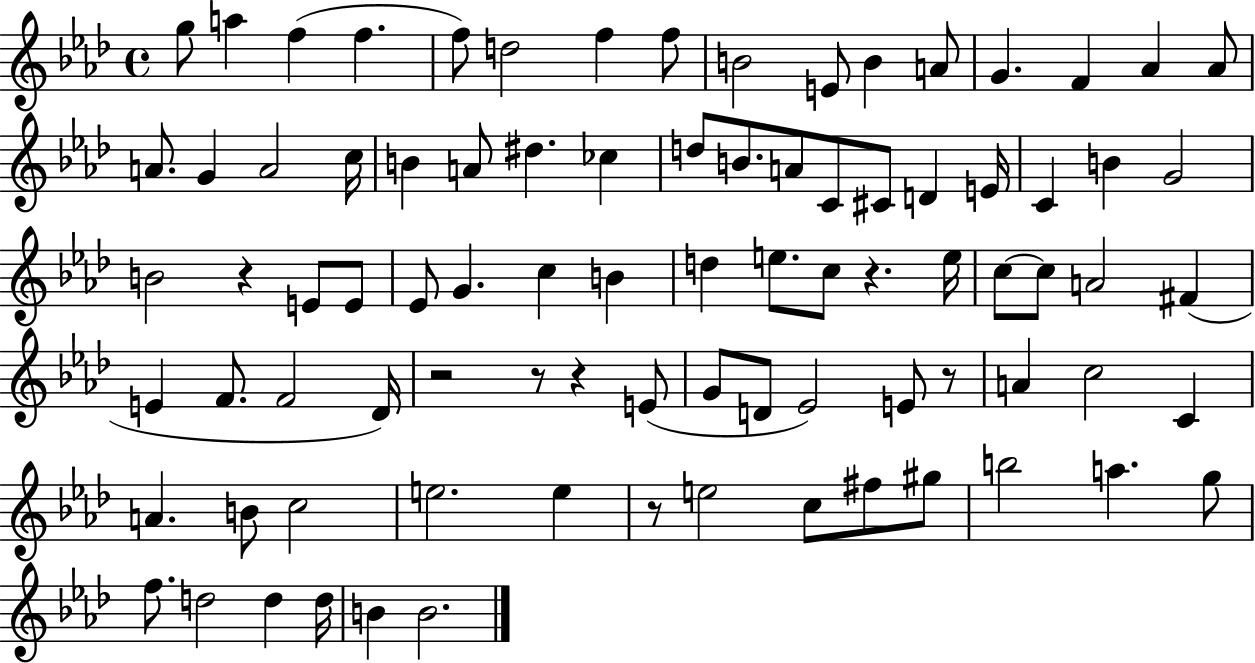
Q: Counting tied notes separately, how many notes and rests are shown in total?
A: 86